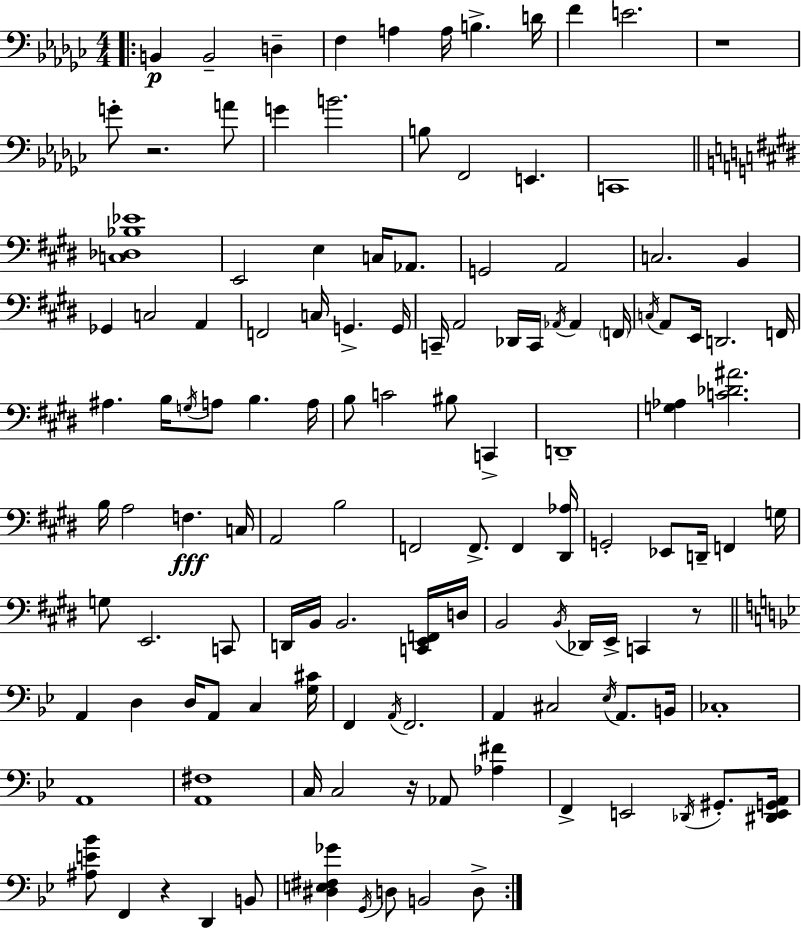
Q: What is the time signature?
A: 4/4